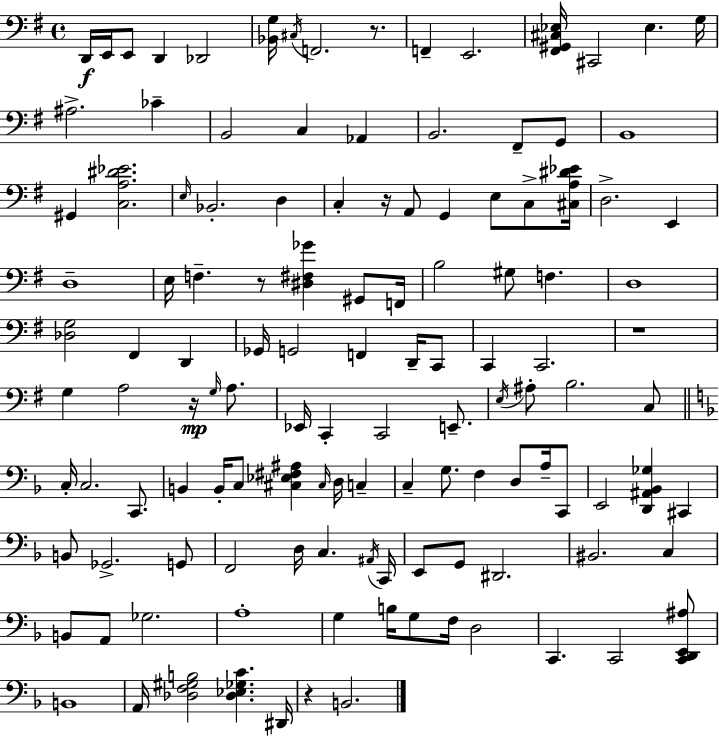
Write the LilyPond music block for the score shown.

{
  \clef bass
  \time 4/4
  \defaultTimeSignature
  \key e \minor
  d,16\f e,16 e,8 d,4 des,2 | <bes, g>16 \acciaccatura { cis16 } f,2. r8. | f,4-- e,2. | <fis, gis, cis ees>16 cis,2 ees4. g16 | \break ais2.-> ces'4-- | b,2 c4 aes,4 | b,2. fis,8-- g,8 | b,1 | \break gis,4 <c a dis' ees'>2. | \grace { e16 } bes,2.-. d4 | c4-. r16 a,8 g,4 e8 c8-> <cis a dis' ees'>16 | d2.-> e,4 | \break d1-- | e16 f4.-- r8 <dis fis ges'>4 gis,8 f,16 | b2 gis8 f4. | d1 | \break <des g>2 fis,4 d,4 | ges,16 g,2 f,4 d,16-- c,8 | c,4 c,2. | r1 | \break g4 a2 r16\mp \grace { g16 } a8. | ees,16 c,4-. c,2 e,8.-- | \acciaccatura { e16 } ais8-. b2. c8 | \bar "||" \break \key f \major c16-. c2. c,8. | b,4 b,16-. c8 <cis ees fis ais>4 \grace { cis16 } d16 c4-- | c4-- g8. f4 d8 a16-- c,8 | e,2 <d, ais, bes, ges>4 cis,4 | \break b,8 ges,2.-> g,8 | f,2 d16 c4. \acciaccatura { ais,16 } c,16 | e,8 g,8 dis,2. | bis,2. c4 | \break b,8 a,8 ges2. | a1-. | g4 b16 g8 f16 d2 | c,4. c,2 <c, d, e, ais>8 | \break b,1 | a,16 <des f gis b>2 <des ees ges c'>4. dis,16 | r4 b,2. | \bar "|."
}